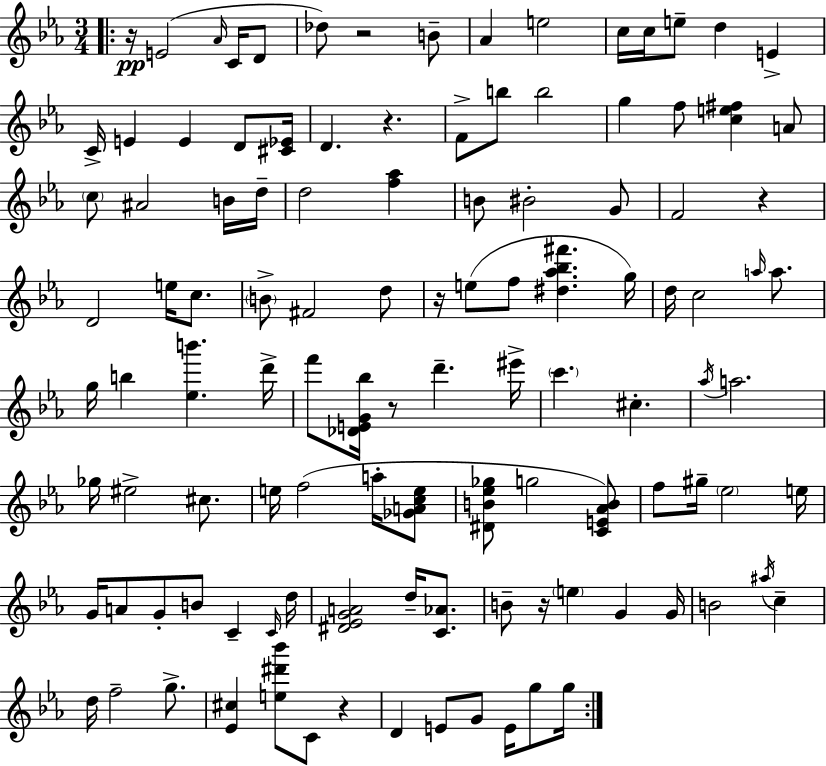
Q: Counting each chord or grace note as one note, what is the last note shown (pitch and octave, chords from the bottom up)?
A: G5